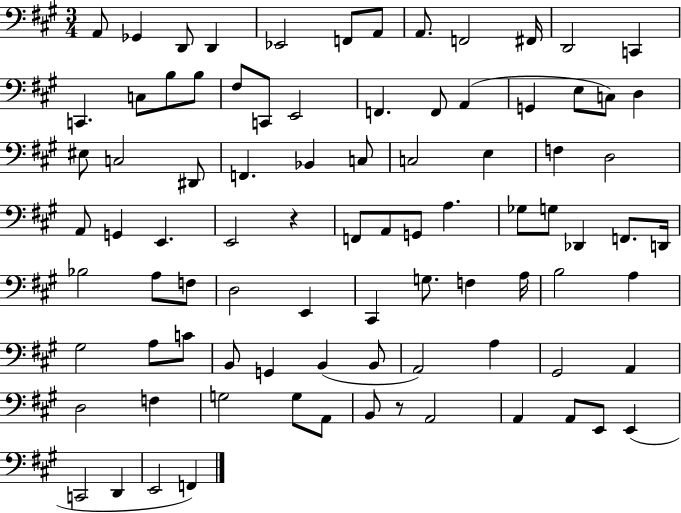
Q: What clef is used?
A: bass